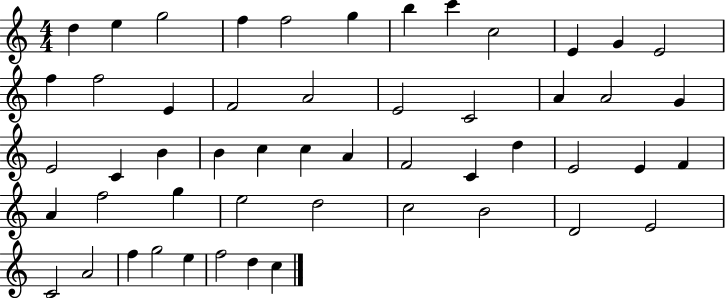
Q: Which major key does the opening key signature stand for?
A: C major